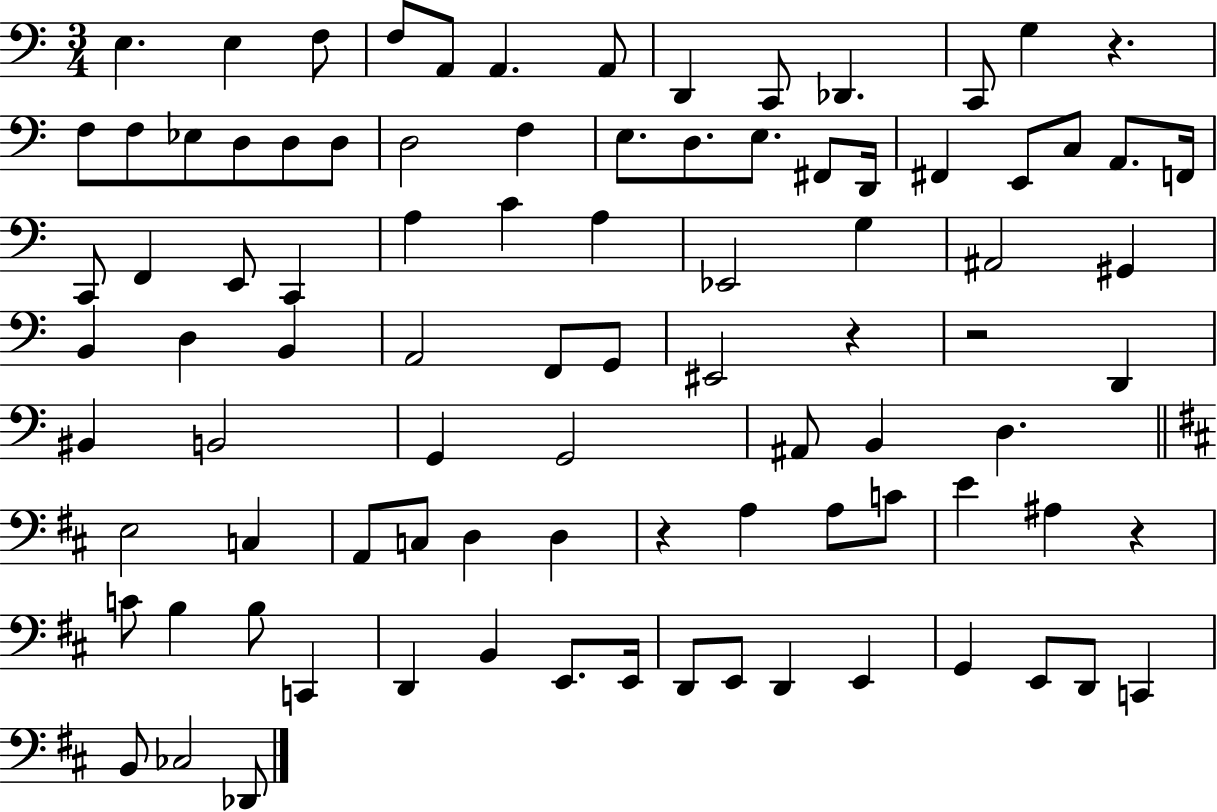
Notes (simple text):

E3/q. E3/q F3/e F3/e A2/e A2/q. A2/e D2/q C2/e Db2/q. C2/e G3/q R/q. F3/e F3/e Eb3/e D3/e D3/e D3/e D3/h F3/q E3/e. D3/e. E3/e. F#2/e D2/s F#2/q E2/e C3/e A2/e. F2/s C2/e F2/q E2/e C2/q A3/q C4/q A3/q Eb2/h G3/q A#2/h G#2/q B2/q D3/q B2/q A2/h F2/e G2/e E#2/h R/q R/h D2/q B#2/q B2/h G2/q G2/h A#2/e B2/q D3/q. E3/h C3/q A2/e C3/e D3/q D3/q R/q A3/q A3/e C4/e E4/q A#3/q R/q C4/e B3/q B3/e C2/q D2/q B2/q E2/e. E2/s D2/e E2/e D2/q E2/q G2/q E2/e D2/e C2/q B2/e Cb3/h Db2/e